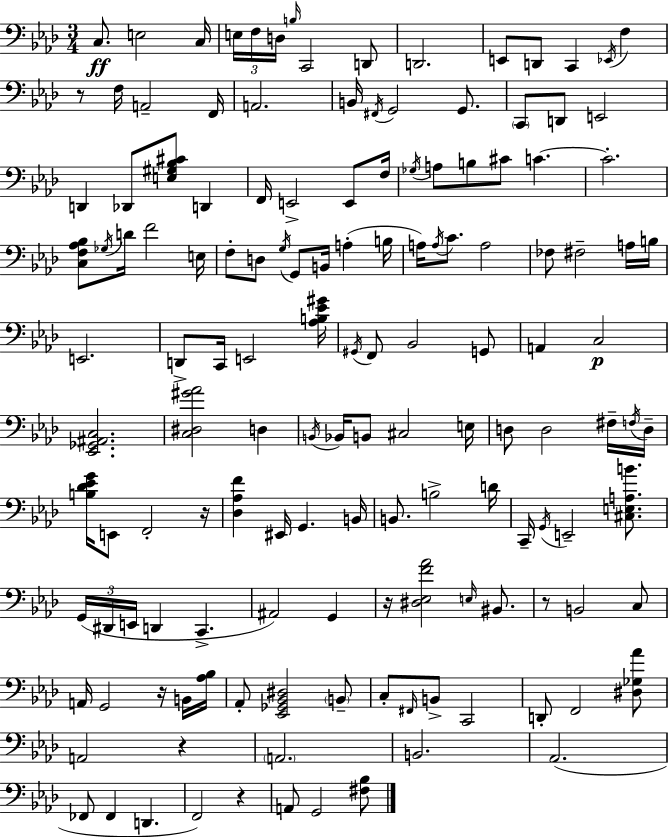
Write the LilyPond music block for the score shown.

{
  \clef bass
  \numericTimeSignature
  \time 3/4
  \key aes \major
  c8.\ff e2 c16 | \tuplet 3/2 { e16 f16 d16 } \grace { b16 } c,2 d,8 | d,2. | e,8 d,8 c,4 \acciaccatura { ees,16 } f4 | \break r8 f16 a,2-- f,16 | a,2. | b,16 \acciaccatura { fis,16 } g,2 g,8. | \parenthesize c,8 d,8 e,2 | \break d,4 des,8 <e gis bes cis'>8 d,4 | f,16 e,2-> e,8 f16 | \acciaccatura { ges16 } a8 b8 cis'8 c'4.~ | c'2.-. | \break <c f aes bes>8 \acciaccatura { ges16 } d'16 f'2 e16 | f8-. d8 \acciaccatura { g16 } g,8 b,16 a4-.( b16 | a16) \acciaccatura { a16 } c'8. a2 | fes8 fis2-- a16 b16 | \break e,2. | d,8-> c,16 e,2 <aes b ees' gis'>16 | \acciaccatura { gis,16 } f,8 bes,2 g,8 | a,4 c2\p | \break <ees, ges, ais, c>2. | <c dis gis' aes'>2 d4 | \acciaccatura { b,16 } bes,16 b,8 cis2 e16 | d8 d2 fis16-- \acciaccatura { f16 } d16-- | \break <b des' ees' g'>16 e,8 f,2-. r16 | <des aes f'>4 eis,16 g,4. b,16 | b,8. b2-> d'16 | c,16-- \acciaccatura { g,16 } e,2-- <cis e a b'>8. | \break \tuplet 3/2 { g,16( dis,16 e,16 } d,4 c,4.-> | ais,2) g,4 | r16 <dis ees f' aes'>2 \grace { e16 } bis,8. | r8 b,2 c8 | \break a,16 g,2 r16 b,16 <aes bes>16 | aes,8-. <ees, ges, bes, dis>2 \parenthesize b,8-- | c8-. \grace { fis,16 } b,8-> c,2 | d,8-. f,2 <dis ges aes'>8 | \break a,2 r4 | \parenthesize a,2. | b,2. | aes,2.( | \break fes,8 fes,4 d,4. | f,2) r4 | a,8 g,2 <fis bes>8 | \bar "|."
}